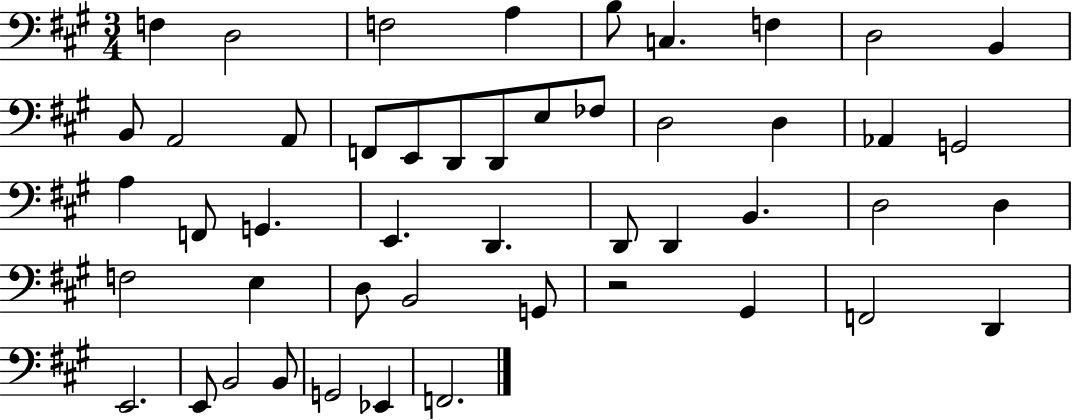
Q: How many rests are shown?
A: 1